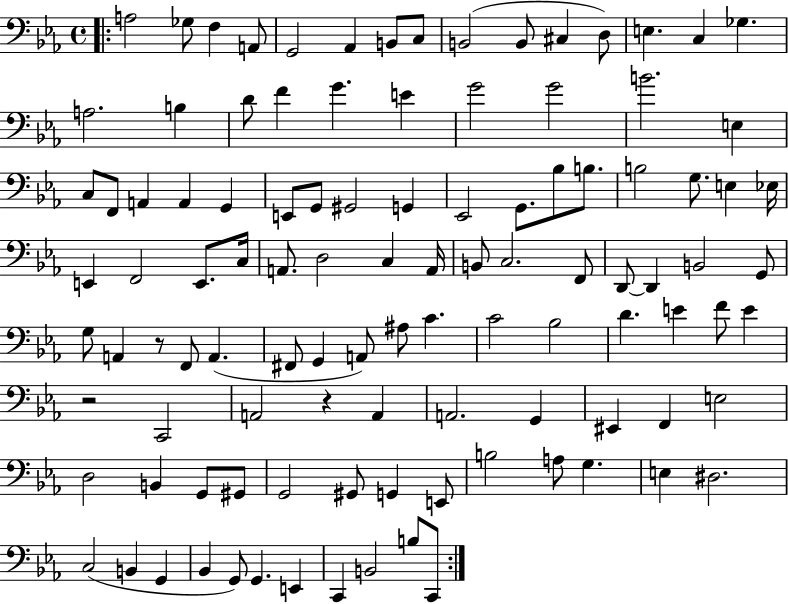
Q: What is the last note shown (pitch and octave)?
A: C2